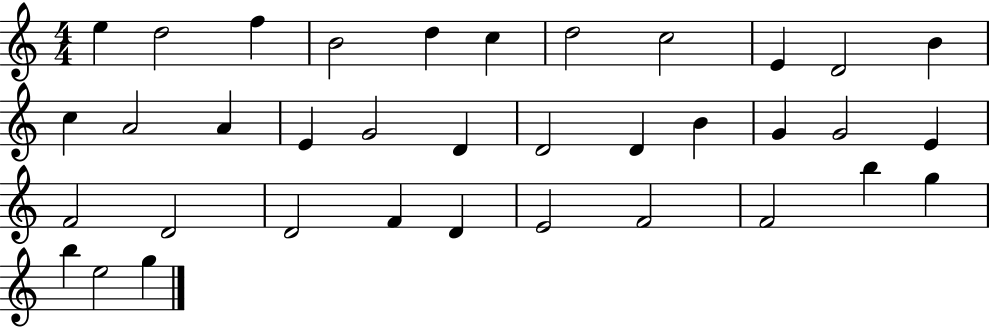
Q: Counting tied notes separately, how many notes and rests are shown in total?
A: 36